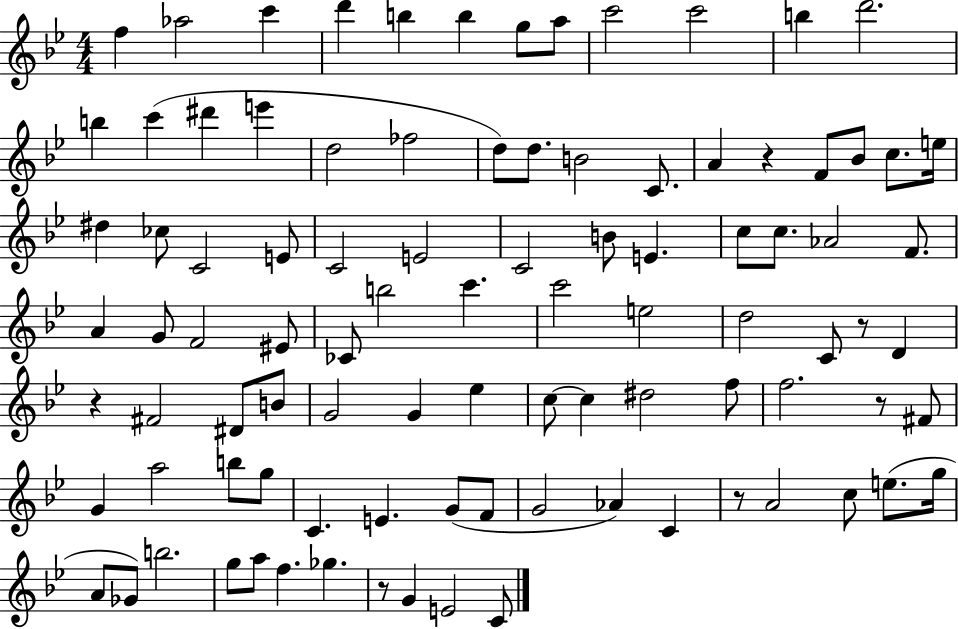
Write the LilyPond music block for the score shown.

{
  \clef treble
  \numericTimeSignature
  \time 4/4
  \key bes \major
  f''4 aes''2 c'''4 | d'''4 b''4 b''4 g''8 a''8 | c'''2 c'''2 | b''4 d'''2. | \break b''4 c'''4( dis'''4 e'''4 | d''2 fes''2 | d''8) d''8. b'2 c'8. | a'4 r4 f'8 bes'8 c''8. e''16 | \break dis''4 ces''8 c'2 e'8 | c'2 e'2 | c'2 b'8 e'4. | c''8 c''8. aes'2 f'8. | \break a'4 g'8 f'2 eis'8 | ces'8 b''2 c'''4. | c'''2 e''2 | d''2 c'8 r8 d'4 | \break r4 fis'2 dis'8 b'8 | g'2 g'4 ees''4 | c''8~ c''4 dis''2 f''8 | f''2. r8 fis'8 | \break g'4 a''2 b''8 g''8 | c'4. e'4. g'8( f'8 | g'2 aes'4) c'4 | r8 a'2 c''8 e''8.( g''16 | \break a'8 ges'8) b''2. | g''8 a''8 f''4. ges''4. | r8 g'4 e'2 c'8 | \bar "|."
}